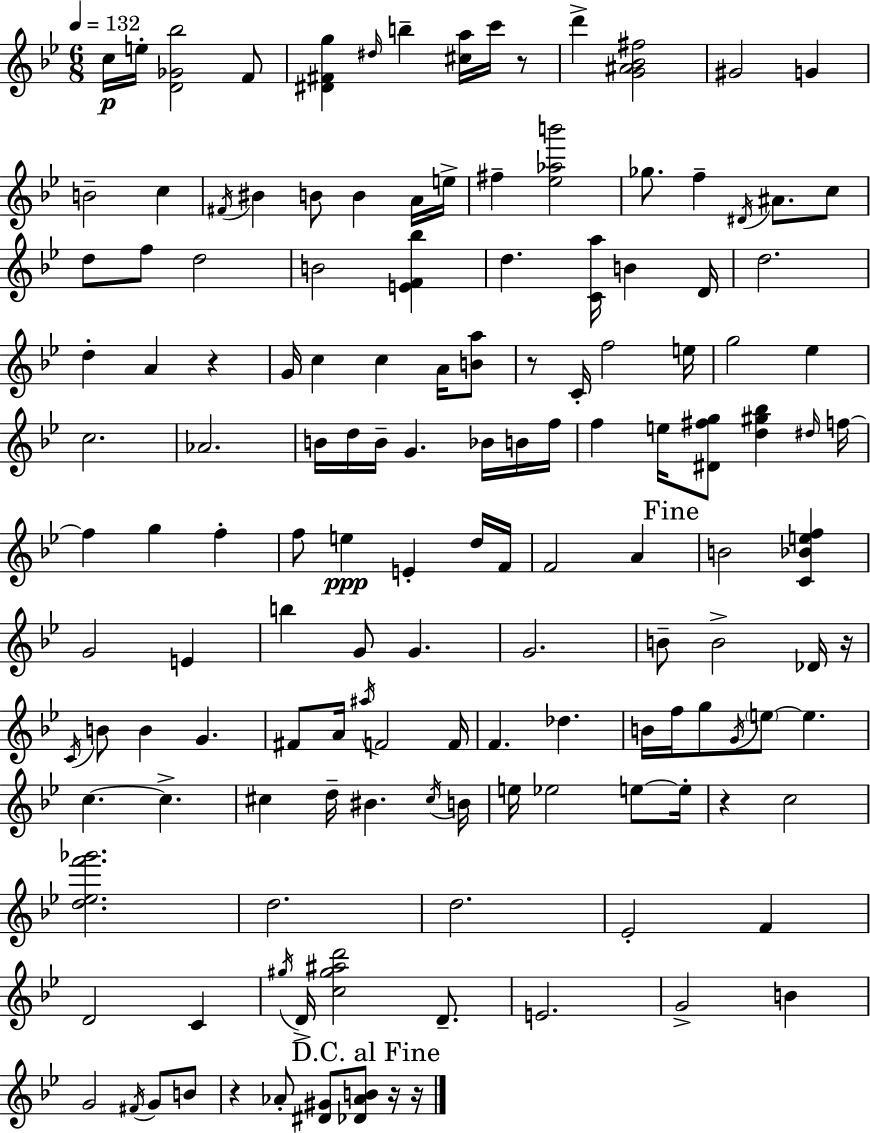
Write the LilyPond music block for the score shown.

{
  \clef treble
  \numericTimeSignature
  \time 6/8
  \key bes \major
  \tempo 4 = 132
  c''16\p e''16-. <d' ges' bes''>2 f'8 | <dis' fis' g''>4 \grace { dis''16 } b''4-- <cis'' a''>16 c'''16 r8 | d'''4-> <g' ais' bes' fis''>2 | gis'2 g'4 | \break b'2-- c''4 | \acciaccatura { fis'16 } bis'4 b'8 b'4 a'16 e''16-> | fis''4-- <ees'' aes'' b'''>2 | ges''8. f''4-- \acciaccatura { dis'16 } ais'8. c''8 | \break d''8 f''8 d''2 | b'2 <e' f' bes''>4 | d''4. <c' a''>16 b'4 d'16 | d''2. | \break d''4-. a'4 r4 | g'16 c''4 c''4 a'16 <b' a''>8 | r8 c'16-. f''2 e''16 | g''2 ees''4 | \break c''2. | aes'2. | b'16 d''16 b'16-- g'4. bes'16 b'16 f''16 | f''4 e''16 <dis' fis'' g''>8 <d'' gis'' bes''>4 \grace { dis''16 } f''16~ | \break f''4 g''4 f''4-. | f''8 e''4\ppp e'4-. d''16 f'16 | f'2 a'4 | \once \override Score.RehearsalMark.break-visibility = #begin-of-line-invisible \once \override Score.RehearsalMark.self-alignment-X = #RIGHT \mark "Fine" b'2 <c' bes' e'' f''>4 | \break g'2 e'4 | b''4 g'8 g'4. | g'2. | b'8-- b'2-> des'16 r16 | \break \acciaccatura { c'16 } b'8 b'4 g'4. | fis'8 a'16 \acciaccatura { ais''16 } f'2 f'16 | f'4. des''4. | b'16 f''16 g''8 \acciaccatura { g'16 } \parenthesize e''8~ e''4. | \break c''4.~ c''4.-> | cis''4 d''16-- bis'4. \acciaccatura { cis''16 } b'16 | e''16 ees''2 e''8~ e''16-. | r4 c''2 | \break <d'' ees'' f''' ges'''>2. | d''2. | d''2. | ees'2-. f'4 | \break d'2 c'4 | \acciaccatura { gis''16 } d'16-> <c'' gis'' ais'' d'''>2 d'8.-- | e'2. | g'2-> b'4 | \break g'2 \acciaccatura { fis'16 } g'8 b'8 | r4 aes'8-. <dis' gis'>8 <des' aes' b'>8 r16 r16 | \once \override Score.RehearsalMark.break-visibility = #begin-of-line-invisible \once \override Score.RehearsalMark.self-alignment-X = #RIGHT \mark "D.C. al Fine" \bar "|."
}